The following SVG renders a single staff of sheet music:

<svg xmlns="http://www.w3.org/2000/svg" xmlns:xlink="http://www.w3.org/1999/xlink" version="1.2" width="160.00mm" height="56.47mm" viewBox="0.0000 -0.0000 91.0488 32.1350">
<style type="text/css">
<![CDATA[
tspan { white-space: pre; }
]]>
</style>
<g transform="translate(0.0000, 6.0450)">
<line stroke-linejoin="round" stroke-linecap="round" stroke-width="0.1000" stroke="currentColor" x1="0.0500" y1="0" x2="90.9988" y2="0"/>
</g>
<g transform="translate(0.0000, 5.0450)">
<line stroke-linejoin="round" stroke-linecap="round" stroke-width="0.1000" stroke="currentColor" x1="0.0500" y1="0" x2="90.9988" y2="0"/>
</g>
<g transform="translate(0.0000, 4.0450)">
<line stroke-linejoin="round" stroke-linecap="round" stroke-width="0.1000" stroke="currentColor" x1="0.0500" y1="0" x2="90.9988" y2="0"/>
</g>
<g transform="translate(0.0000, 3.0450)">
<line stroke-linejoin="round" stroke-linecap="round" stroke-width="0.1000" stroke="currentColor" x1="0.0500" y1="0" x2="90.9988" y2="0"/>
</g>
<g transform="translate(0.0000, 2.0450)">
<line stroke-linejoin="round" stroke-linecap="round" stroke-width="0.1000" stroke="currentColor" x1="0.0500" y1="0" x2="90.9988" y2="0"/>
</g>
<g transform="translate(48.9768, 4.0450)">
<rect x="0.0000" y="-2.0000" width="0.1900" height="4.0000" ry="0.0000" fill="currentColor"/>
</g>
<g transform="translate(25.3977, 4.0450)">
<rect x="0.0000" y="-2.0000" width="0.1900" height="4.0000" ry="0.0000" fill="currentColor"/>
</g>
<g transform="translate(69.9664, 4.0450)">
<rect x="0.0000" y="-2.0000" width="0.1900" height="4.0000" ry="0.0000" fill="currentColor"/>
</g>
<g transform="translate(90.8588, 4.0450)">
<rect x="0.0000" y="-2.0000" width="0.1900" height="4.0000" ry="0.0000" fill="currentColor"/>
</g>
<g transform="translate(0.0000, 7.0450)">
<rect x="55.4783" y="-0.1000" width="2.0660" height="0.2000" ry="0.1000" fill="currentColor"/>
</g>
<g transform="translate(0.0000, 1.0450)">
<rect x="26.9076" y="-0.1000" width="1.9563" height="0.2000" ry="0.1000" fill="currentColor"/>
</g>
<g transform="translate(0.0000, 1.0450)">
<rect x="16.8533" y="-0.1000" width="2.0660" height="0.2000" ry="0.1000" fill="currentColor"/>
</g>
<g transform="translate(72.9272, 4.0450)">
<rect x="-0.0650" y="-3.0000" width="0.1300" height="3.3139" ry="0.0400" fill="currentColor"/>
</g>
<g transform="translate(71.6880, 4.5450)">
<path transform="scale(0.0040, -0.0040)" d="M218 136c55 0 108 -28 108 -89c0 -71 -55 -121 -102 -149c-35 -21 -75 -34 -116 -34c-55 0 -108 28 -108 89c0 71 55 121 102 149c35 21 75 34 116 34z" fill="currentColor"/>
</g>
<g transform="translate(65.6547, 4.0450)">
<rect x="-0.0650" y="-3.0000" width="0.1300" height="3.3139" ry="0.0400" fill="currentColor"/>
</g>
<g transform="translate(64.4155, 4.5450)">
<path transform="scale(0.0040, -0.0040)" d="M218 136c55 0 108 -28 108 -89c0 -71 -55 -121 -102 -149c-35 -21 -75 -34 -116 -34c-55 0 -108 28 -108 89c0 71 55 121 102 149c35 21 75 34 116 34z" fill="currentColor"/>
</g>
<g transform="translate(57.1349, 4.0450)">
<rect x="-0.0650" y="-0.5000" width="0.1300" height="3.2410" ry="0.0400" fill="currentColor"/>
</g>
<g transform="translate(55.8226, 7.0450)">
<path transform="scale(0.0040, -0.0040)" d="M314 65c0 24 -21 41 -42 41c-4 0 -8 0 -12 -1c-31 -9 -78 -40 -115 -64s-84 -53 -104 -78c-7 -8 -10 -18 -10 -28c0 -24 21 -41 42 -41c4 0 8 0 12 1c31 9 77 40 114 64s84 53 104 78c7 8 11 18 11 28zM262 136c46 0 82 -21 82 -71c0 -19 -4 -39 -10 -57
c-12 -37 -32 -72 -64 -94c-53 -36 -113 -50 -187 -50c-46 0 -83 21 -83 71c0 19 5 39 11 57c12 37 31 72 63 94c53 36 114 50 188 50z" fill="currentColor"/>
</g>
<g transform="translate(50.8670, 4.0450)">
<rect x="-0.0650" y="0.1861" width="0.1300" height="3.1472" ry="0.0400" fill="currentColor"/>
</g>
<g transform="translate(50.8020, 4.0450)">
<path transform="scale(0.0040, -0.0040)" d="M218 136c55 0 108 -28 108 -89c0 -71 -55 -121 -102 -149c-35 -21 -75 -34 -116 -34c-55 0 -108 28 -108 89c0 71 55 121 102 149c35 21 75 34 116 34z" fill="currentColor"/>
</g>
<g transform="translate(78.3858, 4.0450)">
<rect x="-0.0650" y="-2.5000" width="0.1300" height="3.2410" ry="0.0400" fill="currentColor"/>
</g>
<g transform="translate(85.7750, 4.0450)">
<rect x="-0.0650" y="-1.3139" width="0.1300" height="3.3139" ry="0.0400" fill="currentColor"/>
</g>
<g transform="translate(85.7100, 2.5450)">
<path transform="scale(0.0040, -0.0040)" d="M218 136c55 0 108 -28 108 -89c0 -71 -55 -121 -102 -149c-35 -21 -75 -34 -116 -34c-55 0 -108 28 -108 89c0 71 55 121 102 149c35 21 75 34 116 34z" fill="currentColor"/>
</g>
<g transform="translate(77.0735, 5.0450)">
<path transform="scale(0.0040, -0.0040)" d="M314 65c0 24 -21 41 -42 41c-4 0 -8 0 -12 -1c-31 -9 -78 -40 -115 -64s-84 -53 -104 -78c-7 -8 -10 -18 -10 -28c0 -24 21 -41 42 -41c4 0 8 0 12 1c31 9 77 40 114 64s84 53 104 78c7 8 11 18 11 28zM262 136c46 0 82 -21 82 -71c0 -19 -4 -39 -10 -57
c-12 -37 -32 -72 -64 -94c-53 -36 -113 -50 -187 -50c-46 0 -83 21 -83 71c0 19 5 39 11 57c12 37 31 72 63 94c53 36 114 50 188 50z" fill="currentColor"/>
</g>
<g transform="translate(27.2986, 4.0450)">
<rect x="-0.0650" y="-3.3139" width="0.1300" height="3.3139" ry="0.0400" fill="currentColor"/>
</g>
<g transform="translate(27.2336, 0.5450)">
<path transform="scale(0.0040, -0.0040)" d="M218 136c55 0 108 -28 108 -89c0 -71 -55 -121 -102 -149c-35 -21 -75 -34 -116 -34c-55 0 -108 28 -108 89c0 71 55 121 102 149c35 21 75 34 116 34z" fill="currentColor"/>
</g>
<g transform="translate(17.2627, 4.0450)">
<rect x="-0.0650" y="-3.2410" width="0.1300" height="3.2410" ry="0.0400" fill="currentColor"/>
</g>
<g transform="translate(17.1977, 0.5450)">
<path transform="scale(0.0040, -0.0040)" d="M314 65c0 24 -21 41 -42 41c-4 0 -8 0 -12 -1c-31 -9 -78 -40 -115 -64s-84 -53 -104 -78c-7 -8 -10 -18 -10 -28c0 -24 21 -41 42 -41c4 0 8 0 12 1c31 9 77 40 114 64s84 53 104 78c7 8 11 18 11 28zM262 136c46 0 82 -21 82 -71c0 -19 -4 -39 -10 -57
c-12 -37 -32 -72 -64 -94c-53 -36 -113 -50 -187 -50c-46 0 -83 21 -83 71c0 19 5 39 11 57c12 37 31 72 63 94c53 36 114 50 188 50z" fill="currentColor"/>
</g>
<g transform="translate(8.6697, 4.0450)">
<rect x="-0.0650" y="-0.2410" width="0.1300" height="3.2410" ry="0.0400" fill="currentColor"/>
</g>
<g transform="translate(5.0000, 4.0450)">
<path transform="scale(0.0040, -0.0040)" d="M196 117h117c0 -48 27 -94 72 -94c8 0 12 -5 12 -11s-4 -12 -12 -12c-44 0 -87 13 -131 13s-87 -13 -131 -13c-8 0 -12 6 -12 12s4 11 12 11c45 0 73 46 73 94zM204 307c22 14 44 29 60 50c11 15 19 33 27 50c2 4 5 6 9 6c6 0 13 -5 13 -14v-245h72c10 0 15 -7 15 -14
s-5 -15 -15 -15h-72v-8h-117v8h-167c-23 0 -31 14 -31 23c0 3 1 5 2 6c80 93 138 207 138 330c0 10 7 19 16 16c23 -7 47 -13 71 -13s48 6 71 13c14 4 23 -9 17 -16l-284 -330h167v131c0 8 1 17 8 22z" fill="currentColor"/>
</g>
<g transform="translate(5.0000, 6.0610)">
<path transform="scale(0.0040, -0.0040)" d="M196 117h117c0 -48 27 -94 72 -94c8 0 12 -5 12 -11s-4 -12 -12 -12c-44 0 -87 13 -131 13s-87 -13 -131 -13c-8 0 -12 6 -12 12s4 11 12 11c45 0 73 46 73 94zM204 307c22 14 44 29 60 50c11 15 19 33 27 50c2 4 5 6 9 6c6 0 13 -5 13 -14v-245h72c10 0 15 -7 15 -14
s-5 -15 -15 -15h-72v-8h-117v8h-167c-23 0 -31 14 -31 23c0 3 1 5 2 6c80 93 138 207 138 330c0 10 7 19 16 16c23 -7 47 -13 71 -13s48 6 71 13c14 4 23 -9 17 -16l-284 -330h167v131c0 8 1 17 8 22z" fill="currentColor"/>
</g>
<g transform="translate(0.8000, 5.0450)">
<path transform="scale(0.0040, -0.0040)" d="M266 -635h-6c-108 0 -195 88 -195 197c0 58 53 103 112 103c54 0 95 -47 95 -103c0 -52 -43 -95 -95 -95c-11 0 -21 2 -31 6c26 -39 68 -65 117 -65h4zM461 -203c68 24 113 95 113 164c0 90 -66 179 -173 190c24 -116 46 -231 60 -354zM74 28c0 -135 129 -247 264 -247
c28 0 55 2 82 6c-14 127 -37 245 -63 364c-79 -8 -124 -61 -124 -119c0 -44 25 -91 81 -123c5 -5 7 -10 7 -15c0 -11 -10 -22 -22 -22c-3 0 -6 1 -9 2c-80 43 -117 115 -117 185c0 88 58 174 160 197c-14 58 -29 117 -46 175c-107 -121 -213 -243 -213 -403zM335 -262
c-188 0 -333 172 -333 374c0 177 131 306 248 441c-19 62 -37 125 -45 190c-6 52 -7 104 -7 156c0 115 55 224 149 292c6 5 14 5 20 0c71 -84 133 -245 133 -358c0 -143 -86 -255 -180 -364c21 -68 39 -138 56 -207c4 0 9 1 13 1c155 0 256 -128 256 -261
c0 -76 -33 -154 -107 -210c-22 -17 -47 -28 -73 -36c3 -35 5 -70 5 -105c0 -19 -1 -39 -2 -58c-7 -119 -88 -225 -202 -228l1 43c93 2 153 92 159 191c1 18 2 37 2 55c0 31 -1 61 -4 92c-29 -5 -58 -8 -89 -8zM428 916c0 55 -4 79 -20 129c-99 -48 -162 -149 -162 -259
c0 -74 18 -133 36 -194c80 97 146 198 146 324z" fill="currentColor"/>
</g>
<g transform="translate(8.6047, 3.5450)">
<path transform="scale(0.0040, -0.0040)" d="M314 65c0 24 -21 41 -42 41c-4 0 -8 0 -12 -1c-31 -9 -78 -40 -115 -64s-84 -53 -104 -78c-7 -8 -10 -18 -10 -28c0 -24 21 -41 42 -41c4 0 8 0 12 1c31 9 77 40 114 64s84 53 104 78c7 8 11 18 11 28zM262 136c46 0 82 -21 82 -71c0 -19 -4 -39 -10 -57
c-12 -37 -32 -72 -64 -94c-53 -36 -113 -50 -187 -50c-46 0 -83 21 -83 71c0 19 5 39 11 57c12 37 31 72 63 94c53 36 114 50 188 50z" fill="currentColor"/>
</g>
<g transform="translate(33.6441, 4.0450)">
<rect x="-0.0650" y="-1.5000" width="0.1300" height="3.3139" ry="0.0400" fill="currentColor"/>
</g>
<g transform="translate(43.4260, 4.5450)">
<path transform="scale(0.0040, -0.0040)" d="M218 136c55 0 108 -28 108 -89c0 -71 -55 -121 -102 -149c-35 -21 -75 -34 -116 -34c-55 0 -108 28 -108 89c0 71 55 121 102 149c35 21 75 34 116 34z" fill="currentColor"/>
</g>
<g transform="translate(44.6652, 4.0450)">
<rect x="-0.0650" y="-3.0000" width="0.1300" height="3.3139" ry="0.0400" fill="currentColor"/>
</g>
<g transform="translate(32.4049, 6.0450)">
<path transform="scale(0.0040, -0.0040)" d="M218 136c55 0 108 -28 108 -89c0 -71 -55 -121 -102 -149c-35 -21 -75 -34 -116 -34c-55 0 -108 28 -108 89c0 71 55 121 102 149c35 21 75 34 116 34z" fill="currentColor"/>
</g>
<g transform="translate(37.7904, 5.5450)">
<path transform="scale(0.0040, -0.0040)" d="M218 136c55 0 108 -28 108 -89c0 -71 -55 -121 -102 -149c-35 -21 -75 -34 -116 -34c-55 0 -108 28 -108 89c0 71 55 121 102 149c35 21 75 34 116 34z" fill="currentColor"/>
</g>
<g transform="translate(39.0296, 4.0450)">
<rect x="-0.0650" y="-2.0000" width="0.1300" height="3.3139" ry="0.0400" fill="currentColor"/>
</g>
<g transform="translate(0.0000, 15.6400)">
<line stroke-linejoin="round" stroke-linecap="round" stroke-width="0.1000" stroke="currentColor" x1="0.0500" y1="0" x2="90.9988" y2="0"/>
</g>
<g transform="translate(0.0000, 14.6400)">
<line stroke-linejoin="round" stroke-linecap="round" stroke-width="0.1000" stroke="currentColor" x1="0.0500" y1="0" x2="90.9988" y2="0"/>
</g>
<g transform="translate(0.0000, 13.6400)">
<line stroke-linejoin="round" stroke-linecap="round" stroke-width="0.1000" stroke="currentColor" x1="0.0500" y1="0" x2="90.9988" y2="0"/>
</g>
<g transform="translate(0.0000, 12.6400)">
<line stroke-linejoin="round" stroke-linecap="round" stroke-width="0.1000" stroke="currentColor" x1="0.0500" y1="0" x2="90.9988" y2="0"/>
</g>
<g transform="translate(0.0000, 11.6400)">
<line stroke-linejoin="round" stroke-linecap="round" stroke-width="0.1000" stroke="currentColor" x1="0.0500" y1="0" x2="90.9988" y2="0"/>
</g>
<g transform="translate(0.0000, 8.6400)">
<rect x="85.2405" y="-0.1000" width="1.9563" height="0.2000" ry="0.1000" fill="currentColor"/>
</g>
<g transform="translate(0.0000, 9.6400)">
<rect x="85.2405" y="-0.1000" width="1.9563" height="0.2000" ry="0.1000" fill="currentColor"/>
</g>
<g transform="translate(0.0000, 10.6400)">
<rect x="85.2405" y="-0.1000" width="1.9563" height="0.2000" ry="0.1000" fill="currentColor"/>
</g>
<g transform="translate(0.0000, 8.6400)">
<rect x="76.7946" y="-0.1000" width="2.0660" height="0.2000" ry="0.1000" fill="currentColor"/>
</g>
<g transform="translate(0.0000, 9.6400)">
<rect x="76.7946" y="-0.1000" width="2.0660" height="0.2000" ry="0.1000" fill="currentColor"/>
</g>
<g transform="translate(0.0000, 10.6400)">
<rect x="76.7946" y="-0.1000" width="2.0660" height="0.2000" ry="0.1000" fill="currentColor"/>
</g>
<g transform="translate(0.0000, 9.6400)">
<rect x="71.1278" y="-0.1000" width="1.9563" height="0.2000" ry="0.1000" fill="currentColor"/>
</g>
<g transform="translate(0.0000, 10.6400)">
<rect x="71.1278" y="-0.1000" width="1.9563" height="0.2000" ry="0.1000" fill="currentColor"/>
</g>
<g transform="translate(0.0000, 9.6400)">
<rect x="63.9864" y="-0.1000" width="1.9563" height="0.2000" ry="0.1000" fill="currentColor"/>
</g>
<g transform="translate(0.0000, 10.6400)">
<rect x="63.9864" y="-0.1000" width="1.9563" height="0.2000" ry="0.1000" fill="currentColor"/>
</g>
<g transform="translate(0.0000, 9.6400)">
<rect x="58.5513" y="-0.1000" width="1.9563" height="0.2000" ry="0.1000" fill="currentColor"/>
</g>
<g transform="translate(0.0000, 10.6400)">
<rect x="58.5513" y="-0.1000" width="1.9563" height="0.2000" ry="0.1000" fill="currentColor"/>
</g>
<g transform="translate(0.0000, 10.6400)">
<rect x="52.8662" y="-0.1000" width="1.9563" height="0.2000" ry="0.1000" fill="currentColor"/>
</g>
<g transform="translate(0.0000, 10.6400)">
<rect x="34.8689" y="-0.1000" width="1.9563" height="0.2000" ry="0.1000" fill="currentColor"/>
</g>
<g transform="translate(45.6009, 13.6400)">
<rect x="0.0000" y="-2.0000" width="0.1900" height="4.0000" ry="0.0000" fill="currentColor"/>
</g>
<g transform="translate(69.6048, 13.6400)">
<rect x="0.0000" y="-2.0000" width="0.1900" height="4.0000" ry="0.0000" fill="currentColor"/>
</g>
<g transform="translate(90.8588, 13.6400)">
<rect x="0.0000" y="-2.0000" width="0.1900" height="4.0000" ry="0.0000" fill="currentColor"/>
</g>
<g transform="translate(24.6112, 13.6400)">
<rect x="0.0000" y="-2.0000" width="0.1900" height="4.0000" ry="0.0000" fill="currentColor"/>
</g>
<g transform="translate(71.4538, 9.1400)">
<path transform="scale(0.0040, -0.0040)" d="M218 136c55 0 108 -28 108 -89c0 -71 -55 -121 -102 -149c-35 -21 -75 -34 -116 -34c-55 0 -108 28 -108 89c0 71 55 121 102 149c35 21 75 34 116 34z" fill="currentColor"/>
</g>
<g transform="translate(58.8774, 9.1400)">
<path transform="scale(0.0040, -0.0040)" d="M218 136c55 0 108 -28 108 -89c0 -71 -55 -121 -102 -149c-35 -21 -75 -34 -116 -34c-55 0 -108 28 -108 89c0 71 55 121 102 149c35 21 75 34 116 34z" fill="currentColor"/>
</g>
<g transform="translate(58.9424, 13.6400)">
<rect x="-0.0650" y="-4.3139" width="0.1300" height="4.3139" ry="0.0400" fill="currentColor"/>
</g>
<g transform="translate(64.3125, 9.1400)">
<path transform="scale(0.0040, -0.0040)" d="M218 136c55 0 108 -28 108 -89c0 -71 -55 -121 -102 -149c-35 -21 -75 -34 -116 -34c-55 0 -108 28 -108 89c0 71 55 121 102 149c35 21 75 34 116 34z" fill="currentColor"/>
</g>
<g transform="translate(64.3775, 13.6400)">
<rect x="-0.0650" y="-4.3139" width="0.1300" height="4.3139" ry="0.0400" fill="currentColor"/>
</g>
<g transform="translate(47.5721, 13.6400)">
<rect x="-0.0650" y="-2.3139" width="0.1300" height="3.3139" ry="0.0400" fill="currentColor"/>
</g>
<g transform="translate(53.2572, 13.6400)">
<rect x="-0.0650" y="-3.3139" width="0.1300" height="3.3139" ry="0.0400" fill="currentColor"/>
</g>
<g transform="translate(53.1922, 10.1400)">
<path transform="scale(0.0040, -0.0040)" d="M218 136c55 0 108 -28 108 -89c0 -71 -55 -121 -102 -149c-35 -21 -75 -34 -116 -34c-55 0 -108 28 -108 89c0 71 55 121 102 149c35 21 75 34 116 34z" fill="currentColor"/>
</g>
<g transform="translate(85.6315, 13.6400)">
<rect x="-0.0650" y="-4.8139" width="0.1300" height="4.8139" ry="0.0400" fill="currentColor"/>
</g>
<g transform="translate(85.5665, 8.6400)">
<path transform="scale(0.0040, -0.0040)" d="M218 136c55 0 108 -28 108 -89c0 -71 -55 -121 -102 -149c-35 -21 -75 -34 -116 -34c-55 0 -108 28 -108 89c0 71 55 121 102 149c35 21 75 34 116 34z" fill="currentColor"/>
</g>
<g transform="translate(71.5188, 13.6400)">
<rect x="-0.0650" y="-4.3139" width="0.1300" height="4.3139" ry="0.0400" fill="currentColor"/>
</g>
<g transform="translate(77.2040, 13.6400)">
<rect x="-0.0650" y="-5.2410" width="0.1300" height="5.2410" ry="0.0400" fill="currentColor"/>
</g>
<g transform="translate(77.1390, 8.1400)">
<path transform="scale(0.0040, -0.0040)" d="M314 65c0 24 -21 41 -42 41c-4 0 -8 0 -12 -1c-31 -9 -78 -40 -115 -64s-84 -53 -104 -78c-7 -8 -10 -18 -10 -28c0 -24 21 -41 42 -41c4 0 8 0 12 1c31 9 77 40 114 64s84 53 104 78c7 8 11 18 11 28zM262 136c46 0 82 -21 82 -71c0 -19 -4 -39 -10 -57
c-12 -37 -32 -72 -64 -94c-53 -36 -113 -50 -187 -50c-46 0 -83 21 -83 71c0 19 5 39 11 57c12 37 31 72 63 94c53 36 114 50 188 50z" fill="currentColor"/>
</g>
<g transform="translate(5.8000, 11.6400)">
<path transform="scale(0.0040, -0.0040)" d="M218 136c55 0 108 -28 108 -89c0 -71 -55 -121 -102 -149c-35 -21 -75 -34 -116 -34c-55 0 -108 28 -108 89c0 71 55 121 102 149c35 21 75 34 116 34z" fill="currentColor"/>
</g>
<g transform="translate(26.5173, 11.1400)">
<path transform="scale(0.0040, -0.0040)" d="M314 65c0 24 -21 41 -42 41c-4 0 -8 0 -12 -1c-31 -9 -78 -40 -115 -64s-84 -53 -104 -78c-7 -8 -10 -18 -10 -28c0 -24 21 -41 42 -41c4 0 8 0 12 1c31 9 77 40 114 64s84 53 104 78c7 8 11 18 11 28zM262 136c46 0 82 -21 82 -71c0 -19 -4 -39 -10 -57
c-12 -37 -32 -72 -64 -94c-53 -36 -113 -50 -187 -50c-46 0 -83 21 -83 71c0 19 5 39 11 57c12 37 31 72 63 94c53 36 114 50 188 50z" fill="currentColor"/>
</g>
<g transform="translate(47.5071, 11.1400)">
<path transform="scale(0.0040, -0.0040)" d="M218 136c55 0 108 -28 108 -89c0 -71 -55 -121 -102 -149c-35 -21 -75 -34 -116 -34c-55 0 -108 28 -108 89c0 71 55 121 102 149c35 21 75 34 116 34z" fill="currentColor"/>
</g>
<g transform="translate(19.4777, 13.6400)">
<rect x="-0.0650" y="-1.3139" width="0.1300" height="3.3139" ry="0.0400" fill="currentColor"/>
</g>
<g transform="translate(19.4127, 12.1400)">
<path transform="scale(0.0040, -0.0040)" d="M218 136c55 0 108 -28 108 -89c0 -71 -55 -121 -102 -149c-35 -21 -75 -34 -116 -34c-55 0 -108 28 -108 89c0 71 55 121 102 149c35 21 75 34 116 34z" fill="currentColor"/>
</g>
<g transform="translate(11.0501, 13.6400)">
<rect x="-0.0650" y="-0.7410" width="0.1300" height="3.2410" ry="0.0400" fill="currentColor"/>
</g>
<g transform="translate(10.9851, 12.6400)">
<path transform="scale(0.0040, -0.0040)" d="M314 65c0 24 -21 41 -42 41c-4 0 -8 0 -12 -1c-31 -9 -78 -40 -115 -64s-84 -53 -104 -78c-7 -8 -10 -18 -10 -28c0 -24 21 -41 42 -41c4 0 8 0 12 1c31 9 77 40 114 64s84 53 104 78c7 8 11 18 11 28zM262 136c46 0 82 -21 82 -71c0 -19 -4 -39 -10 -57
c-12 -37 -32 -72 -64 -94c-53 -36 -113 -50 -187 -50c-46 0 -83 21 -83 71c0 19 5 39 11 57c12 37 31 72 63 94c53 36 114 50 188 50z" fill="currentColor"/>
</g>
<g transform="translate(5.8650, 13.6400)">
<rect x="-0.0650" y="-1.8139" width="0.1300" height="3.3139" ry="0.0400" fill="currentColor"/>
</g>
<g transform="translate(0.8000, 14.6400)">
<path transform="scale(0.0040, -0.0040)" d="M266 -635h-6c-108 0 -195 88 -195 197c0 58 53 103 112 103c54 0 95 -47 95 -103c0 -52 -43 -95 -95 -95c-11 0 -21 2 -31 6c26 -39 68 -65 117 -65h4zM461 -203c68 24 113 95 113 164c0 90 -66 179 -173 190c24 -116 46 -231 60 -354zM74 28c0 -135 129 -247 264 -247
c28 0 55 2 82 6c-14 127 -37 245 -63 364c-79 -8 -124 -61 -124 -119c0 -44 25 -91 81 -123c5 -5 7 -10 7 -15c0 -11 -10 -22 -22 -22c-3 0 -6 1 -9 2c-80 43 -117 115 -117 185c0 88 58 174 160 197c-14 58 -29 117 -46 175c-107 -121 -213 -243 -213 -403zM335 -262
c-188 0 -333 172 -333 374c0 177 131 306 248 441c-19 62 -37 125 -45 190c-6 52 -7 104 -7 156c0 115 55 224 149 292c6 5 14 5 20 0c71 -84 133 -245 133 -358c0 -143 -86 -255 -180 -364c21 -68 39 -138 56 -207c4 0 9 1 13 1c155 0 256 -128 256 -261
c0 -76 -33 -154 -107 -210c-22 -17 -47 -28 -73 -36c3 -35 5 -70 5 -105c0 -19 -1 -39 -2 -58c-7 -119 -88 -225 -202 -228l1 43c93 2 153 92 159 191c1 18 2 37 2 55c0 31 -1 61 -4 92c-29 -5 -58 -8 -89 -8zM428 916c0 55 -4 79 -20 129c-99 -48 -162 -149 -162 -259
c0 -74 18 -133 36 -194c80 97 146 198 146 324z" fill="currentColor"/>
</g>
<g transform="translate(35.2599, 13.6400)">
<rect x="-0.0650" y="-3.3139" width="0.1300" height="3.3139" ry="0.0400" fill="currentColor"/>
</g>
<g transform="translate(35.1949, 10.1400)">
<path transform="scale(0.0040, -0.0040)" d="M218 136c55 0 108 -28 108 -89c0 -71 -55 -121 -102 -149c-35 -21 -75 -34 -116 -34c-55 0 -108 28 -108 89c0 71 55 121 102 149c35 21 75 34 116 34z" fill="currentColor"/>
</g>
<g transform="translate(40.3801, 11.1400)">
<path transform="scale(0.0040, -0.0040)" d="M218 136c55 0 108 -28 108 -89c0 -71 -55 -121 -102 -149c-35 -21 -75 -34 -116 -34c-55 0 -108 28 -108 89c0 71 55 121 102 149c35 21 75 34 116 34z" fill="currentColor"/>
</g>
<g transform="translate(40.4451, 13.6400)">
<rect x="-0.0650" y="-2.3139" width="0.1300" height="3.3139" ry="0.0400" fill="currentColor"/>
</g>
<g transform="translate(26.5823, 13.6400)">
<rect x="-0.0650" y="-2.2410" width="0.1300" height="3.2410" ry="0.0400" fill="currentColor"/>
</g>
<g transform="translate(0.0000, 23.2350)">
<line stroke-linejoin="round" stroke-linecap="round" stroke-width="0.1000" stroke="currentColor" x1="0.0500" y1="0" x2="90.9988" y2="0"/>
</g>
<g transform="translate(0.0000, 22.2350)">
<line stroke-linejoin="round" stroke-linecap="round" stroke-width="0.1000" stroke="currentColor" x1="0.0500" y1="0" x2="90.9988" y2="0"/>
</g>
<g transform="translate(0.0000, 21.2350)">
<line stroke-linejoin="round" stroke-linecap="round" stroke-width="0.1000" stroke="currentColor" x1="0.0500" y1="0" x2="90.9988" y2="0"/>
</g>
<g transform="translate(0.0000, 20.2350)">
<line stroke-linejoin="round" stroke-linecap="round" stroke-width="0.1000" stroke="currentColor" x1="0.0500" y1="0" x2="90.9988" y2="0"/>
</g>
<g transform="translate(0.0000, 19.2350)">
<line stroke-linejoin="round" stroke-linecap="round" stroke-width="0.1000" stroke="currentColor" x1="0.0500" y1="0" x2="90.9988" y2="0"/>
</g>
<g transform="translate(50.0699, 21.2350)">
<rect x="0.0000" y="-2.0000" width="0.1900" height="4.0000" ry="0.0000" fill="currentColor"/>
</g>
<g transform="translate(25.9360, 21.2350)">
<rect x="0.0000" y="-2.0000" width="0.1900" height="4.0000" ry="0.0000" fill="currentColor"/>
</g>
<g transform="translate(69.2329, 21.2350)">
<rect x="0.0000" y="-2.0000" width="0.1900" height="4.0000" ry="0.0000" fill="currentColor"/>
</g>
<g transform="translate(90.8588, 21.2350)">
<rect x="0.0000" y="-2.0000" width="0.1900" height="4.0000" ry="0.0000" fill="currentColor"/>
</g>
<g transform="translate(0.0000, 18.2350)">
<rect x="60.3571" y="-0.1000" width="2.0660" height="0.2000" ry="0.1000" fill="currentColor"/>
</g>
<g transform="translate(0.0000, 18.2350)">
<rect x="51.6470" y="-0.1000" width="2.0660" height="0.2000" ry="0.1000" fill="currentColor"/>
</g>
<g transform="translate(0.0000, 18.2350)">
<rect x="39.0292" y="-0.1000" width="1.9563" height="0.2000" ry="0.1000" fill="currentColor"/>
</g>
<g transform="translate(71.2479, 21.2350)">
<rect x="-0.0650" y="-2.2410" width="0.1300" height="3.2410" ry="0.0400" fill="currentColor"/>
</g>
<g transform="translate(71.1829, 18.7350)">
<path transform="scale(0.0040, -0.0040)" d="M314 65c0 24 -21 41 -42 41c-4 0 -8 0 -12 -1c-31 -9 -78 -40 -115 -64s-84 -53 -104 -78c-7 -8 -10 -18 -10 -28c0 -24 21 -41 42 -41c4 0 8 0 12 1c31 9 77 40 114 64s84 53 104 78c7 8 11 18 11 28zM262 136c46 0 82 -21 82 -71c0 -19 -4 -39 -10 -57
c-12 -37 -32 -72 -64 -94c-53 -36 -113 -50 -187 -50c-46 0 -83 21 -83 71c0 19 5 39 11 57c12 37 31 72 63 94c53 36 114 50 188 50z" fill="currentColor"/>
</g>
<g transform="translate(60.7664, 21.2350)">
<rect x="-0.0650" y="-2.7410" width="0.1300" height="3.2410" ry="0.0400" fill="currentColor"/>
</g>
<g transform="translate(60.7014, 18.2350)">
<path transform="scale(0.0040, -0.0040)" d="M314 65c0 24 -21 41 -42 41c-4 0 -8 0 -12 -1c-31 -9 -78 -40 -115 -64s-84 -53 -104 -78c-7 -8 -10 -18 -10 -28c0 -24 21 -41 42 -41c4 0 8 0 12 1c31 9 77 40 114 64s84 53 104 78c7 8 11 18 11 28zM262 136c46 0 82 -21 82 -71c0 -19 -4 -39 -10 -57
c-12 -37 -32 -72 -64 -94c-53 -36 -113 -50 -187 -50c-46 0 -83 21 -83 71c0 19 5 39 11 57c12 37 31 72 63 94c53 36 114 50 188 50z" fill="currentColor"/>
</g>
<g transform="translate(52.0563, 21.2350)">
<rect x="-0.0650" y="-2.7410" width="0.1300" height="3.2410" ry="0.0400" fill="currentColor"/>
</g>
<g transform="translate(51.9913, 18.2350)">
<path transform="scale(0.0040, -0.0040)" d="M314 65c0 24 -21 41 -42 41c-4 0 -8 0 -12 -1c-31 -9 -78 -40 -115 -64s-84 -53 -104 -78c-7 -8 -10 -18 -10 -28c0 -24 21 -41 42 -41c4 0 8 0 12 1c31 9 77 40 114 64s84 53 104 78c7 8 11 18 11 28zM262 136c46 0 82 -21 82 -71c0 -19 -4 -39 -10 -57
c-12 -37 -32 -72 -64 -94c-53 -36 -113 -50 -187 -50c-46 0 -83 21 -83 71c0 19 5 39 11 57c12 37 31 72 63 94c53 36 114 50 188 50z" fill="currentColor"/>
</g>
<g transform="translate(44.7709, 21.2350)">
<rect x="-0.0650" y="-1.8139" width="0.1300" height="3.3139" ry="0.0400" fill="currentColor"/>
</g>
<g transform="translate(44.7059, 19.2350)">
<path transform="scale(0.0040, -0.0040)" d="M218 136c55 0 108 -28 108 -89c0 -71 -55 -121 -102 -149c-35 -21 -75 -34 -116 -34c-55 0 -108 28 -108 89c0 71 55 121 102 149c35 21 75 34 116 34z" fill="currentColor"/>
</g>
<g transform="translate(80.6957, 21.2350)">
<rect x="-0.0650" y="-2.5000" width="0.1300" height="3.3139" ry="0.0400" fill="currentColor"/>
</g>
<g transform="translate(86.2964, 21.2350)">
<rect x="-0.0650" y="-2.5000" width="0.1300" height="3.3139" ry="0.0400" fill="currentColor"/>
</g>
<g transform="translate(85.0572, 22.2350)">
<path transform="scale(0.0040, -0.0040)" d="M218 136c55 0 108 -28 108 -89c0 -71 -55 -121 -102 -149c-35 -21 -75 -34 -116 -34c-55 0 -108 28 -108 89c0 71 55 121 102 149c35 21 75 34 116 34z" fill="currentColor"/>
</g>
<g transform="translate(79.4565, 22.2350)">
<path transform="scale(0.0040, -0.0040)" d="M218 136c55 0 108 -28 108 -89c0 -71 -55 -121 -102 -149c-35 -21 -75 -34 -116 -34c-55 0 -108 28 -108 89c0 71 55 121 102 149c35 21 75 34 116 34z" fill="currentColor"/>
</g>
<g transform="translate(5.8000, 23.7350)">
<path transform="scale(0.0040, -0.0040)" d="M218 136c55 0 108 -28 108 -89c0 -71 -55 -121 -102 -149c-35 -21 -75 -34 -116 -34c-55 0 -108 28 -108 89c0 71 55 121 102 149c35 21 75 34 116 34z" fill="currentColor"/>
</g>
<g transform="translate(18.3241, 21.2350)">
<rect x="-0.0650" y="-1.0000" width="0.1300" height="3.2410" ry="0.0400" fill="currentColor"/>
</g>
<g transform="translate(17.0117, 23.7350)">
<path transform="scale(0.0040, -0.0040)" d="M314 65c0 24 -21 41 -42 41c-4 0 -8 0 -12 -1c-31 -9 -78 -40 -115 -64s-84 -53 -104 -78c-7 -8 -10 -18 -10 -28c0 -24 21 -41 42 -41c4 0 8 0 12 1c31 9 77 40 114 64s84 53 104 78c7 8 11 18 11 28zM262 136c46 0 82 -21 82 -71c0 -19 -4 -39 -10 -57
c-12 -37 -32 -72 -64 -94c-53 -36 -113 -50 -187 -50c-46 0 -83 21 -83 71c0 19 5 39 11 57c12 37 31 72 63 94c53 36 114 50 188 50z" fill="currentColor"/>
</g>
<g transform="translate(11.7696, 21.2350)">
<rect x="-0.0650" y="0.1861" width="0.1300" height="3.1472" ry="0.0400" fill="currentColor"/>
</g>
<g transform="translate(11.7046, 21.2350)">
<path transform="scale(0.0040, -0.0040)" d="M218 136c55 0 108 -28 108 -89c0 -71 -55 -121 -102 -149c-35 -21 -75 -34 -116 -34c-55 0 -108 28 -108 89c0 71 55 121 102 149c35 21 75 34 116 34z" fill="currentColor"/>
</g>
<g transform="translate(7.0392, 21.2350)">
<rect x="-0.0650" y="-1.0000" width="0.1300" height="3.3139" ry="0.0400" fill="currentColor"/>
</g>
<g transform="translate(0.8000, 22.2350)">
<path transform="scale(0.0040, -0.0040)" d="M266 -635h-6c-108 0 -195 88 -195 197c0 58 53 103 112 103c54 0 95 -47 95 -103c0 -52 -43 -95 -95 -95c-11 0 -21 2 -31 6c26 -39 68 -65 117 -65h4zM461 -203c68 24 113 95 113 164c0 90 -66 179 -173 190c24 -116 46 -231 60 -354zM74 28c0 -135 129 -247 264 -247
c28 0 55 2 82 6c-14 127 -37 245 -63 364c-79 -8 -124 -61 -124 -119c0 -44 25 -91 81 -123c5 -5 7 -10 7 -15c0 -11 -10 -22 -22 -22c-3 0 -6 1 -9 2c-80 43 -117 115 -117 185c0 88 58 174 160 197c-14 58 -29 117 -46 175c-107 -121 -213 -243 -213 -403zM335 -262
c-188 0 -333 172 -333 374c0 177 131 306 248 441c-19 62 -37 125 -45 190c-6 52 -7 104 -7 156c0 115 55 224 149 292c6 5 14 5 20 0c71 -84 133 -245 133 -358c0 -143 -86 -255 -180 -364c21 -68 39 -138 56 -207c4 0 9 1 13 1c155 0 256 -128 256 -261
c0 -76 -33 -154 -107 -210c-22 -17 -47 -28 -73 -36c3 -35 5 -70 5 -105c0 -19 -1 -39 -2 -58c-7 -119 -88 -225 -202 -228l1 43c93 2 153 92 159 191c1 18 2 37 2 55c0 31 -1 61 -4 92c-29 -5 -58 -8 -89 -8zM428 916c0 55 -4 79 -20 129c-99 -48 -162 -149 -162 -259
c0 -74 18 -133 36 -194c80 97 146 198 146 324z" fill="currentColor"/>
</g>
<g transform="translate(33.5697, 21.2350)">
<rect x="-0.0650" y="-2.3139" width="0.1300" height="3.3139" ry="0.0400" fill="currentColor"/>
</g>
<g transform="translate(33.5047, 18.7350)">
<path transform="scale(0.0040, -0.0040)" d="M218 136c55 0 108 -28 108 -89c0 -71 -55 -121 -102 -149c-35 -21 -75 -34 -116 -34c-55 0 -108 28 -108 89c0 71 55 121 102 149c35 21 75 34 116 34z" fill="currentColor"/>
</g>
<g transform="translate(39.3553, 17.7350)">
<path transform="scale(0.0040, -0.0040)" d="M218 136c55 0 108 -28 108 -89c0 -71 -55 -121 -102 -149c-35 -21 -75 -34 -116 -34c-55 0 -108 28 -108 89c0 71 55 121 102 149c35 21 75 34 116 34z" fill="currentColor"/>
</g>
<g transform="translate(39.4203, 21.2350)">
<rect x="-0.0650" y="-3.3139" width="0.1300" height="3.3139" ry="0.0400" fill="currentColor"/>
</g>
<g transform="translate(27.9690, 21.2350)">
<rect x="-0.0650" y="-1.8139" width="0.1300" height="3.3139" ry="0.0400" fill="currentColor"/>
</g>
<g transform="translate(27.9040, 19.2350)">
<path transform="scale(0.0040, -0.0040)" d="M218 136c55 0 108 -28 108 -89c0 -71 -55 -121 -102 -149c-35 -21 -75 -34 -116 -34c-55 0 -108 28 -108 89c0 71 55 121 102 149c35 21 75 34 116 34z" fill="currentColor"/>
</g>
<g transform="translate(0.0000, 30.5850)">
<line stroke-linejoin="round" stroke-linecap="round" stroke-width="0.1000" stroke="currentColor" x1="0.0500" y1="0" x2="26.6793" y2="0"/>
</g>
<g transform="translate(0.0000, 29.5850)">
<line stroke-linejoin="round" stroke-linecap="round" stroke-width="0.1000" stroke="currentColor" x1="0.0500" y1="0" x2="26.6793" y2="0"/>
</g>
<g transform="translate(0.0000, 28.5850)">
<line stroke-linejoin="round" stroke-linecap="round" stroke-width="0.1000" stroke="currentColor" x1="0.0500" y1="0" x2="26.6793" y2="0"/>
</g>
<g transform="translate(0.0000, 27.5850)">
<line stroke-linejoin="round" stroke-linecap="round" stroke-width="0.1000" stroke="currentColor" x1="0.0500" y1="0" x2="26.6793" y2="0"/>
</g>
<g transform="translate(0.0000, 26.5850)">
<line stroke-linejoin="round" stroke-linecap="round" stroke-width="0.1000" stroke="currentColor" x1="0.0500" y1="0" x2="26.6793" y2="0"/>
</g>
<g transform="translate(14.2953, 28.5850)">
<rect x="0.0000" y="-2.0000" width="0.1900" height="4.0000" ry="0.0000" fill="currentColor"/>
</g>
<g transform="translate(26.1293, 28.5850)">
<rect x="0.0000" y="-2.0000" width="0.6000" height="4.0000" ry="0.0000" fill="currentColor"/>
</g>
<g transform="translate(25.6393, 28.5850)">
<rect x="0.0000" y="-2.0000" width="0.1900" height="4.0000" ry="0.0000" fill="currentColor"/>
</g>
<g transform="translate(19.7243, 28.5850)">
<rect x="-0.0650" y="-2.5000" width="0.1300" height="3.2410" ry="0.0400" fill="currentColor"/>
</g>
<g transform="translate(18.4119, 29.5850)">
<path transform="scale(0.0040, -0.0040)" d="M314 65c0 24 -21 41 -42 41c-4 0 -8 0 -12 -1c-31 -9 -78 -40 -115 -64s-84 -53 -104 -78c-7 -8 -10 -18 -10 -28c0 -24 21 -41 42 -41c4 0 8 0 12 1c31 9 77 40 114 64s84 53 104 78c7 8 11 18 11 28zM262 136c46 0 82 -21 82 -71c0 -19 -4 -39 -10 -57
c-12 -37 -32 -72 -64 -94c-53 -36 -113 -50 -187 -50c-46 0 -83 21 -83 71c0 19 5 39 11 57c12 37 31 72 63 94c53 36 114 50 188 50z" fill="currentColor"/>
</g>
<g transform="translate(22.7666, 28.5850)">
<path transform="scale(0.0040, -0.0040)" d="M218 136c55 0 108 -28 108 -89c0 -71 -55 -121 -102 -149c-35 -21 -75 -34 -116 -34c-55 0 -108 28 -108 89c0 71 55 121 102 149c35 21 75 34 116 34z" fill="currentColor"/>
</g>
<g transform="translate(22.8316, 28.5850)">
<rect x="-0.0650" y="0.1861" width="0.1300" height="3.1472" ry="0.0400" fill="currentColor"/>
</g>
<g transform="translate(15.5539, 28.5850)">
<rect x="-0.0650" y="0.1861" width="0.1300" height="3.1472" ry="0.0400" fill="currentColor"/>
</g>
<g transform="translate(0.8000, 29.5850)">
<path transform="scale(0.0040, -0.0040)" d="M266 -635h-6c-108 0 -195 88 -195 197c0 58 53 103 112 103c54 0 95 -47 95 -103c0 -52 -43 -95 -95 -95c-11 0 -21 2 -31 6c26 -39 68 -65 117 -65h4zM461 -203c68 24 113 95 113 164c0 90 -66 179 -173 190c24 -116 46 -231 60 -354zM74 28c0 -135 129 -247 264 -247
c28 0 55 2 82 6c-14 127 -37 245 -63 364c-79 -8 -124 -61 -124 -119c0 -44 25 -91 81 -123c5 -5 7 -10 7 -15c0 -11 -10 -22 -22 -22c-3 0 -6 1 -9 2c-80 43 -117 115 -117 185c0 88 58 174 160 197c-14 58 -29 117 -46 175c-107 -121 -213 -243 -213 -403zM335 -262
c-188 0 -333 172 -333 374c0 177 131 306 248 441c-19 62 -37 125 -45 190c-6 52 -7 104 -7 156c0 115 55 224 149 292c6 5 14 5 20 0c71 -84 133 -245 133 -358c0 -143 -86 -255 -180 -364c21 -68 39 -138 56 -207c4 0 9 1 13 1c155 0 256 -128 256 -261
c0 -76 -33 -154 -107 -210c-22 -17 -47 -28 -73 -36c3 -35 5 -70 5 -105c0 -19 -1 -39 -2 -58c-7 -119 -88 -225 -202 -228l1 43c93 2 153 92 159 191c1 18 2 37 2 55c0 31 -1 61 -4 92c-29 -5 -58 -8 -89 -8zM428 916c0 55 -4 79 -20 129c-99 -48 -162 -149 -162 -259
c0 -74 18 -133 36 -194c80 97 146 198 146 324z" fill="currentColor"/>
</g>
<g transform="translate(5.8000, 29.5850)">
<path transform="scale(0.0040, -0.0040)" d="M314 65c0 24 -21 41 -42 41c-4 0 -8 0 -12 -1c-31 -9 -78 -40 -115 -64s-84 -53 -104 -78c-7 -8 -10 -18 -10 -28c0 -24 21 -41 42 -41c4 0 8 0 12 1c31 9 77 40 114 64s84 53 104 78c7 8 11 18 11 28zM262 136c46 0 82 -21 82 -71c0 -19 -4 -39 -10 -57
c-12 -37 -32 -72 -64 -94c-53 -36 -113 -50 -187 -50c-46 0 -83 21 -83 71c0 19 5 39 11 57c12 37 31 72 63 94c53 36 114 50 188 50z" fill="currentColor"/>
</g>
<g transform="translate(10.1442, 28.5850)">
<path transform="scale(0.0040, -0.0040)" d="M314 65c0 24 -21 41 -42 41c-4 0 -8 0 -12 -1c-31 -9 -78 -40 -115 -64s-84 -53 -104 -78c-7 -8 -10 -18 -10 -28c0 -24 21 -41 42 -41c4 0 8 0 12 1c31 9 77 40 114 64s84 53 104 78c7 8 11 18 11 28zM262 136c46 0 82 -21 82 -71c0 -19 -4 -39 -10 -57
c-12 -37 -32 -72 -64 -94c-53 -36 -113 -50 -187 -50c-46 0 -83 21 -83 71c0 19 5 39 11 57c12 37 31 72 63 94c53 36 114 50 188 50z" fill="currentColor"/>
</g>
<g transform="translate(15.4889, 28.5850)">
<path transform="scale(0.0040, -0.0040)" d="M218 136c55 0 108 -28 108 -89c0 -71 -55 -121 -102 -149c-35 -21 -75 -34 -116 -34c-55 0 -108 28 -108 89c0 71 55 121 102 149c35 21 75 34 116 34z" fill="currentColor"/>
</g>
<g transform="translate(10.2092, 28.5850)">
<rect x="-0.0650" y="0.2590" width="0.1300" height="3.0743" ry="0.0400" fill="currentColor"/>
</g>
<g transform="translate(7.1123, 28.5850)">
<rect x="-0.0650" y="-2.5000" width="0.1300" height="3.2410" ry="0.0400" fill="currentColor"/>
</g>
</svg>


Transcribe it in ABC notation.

X:1
T:
M:4/4
L:1/8
K:C
c4 b4 | b2 E2 F2 A2 | B2 C4 A2 | A2 G4 e2 |
f2 d4 e2 | g4 b2 g2 | g2 b2 d'2 d'2 | d'2 f'4 e'2 |
D2 B2 D4 | f2 g2 b2 f2 | a4 a4 | g4 G2 G2 |
G4 B4 | B2 G4 B2 |]